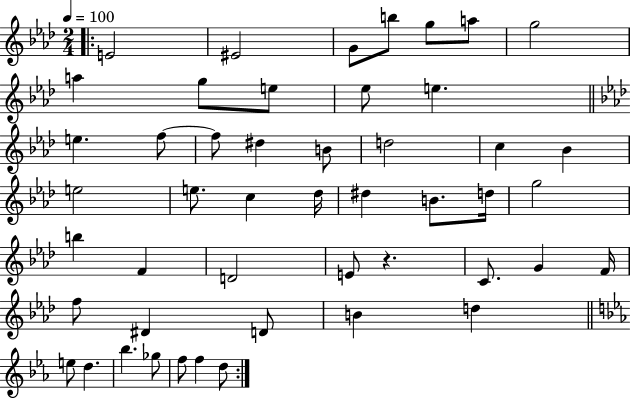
E4/h E#4/h G4/e B5/e G5/e A5/e G5/h A5/q G5/e E5/e Eb5/e E5/q. E5/q. F5/e F5/e D#5/q B4/e D5/h C5/q Bb4/q E5/h E5/e. C5/q Db5/s D#5/q B4/e. D5/s G5/h B5/q F4/q D4/h E4/e R/q. C4/e. G4/q F4/s F5/e D#4/q D4/e B4/q D5/q E5/e D5/q. Bb5/q. Gb5/e F5/e F5/q D5/e